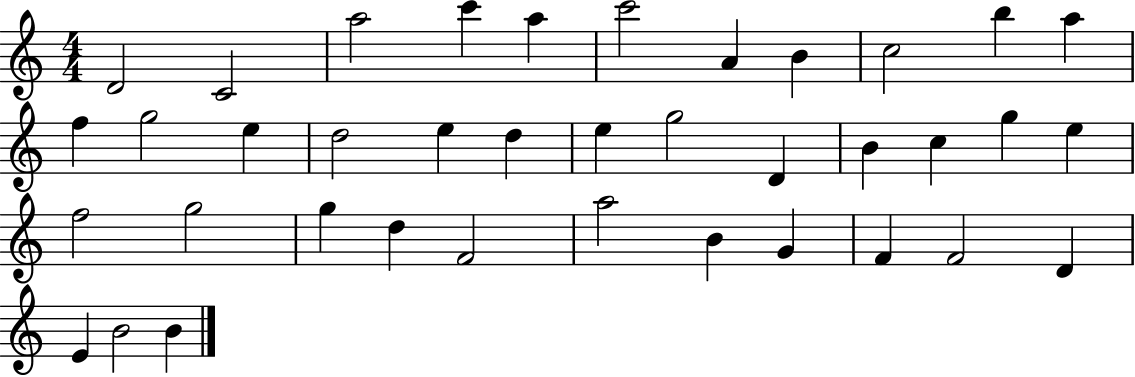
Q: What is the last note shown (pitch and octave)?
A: B4